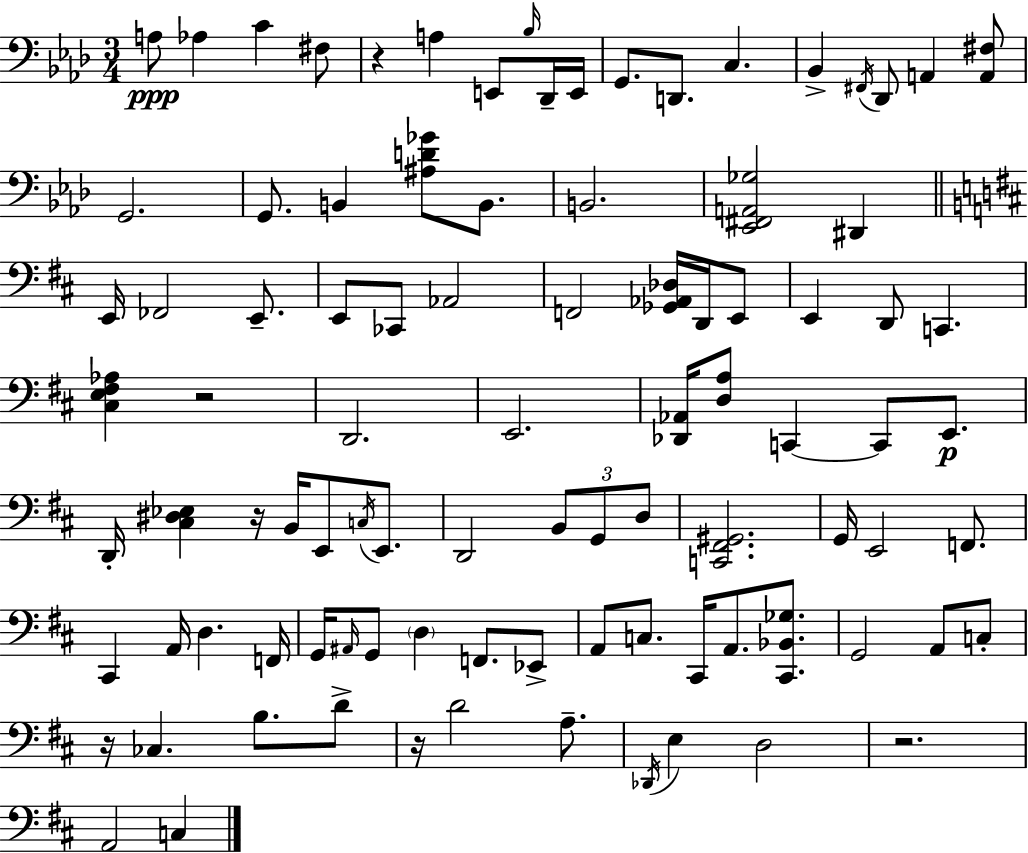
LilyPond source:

{
  \clef bass
  \numericTimeSignature
  \time 3/4
  \key aes \major
  a8\ppp aes4 c'4 fis8 | r4 a4 e,8 \grace { bes16 } des,16-- e,16 | g,8. d,8. c4. | bes,4-> \acciaccatura { fis,16 } des,8 a,4 <a, fis>8 | \break g,2. | g,8. b,4 <ais d' ges'>8 b,8. | b,2. | <ees, fis, a, ges>2 dis,4 | \break \bar "||" \break \key d \major e,16 fes,2 e,8.-- | e,8 ces,8 aes,2 | f,2 <ges, aes, des>16 d,16 e,8 | e,4 d,8 c,4. | \break <cis e fis aes>4 r2 | d,2. | e,2. | <des, aes,>16 <d a>8 c,4~ c,8 e,8.\p | \break d,16-. <cis dis ees>4 r16 b,16 e,8 \acciaccatura { c16 } e,8. | d,2 \tuplet 3/2 { b,8 g,8 d8 } | <c, fis, gis,>2. | g,16 e,2 f,8. | \break cis,4 a,16 d4. f,16 | g,16 \grace { ais,16 } g,8 \parenthesize d4 f,8. ees,8-> | a,8 c8. cis,16 a,8. <cis, bes, ges>8. | g,2 a,8 c8-. | \break r16 ces4. b8. d'8-> | r16 d'2 a8.-- | \acciaccatura { des,16 } e4 d2 | r2. | \break a,2 c4 | \bar "|."
}